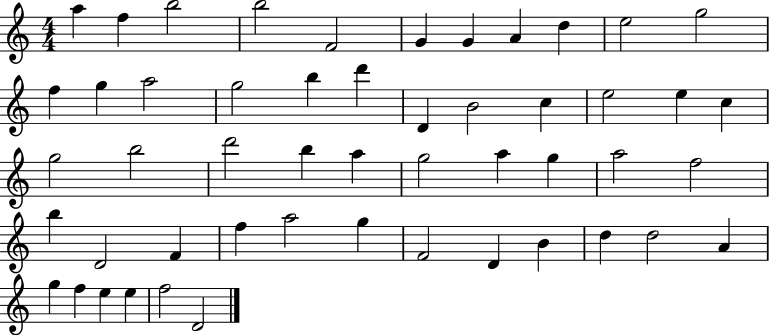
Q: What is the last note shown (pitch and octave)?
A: D4